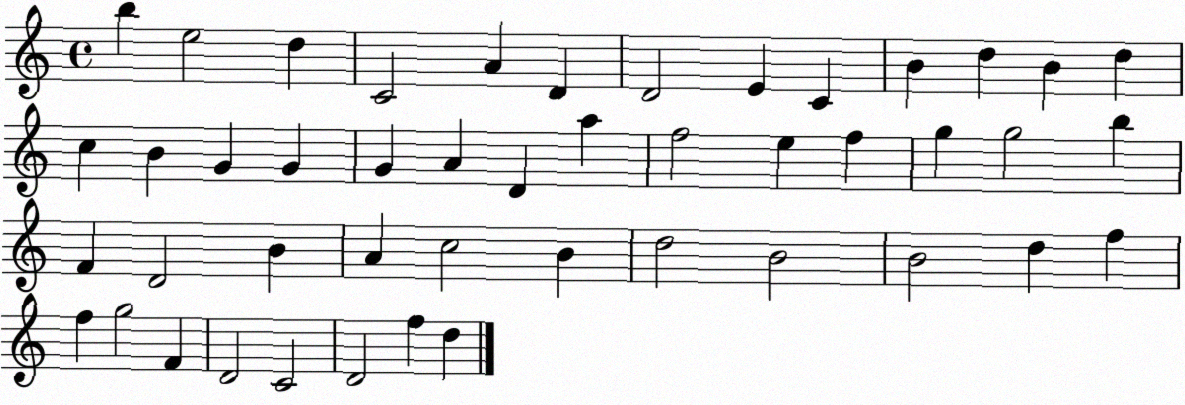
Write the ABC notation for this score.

X:1
T:
M:C
L:1/8
K:C
b2 e4 d2 | C4 A2 D2 | D4 E2 C2 | B2 d2 B2 d2 |
c2 B2 G2 G2 | G2 A2 D2 a2 | f4 e2 f2 | g2 g4 b2 |
F2 D4 B2 | A2 c4 B2 | d4 B4 | B4 d2 f2 |
f2 g4 F2 | D4 C4 | D4 f2 d2 |]